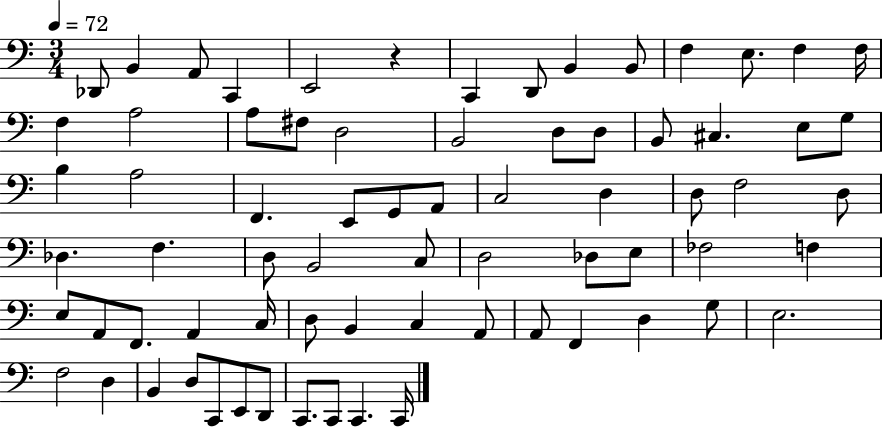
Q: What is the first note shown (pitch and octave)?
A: Db2